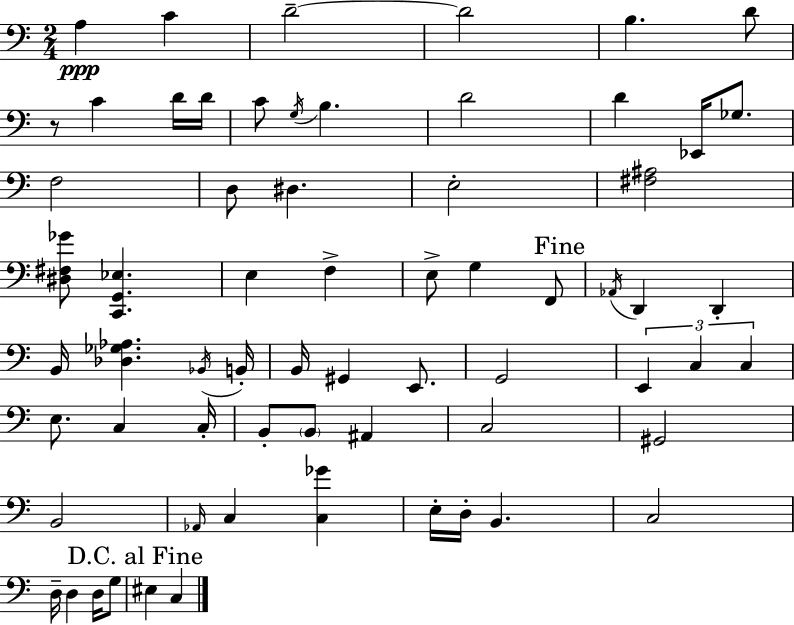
A3/q C4/q D4/h D4/h B3/q. D4/e R/e C4/q D4/s D4/s C4/e {G3/s} B3/q. D4/h D4/q Eb2/s Gb3/e. F3/h D3/e D#3/q. E3/h [F#3,A#3]/h [D#3,F#3,Gb4]/e [C2,G2,Eb3]/q. E3/q F3/q E3/e G3/q F2/e {Ab2/s} D2/q D2/q B2/s [Db3,Gb3,Ab3]/q. {Bb2/s} B2/s B2/s G#2/q E2/e. G2/h 3(E2/q C3/q C3/q) E3/e. C3/q C3/s B2/e B2/e A#2/q C3/h G#2/h B2/h {Ab2/s} C3/q [C3,Gb4]/q E3/s D3/s B2/q. C3/h D3/s D3/q D3/s G3/e E#3/q C3/q